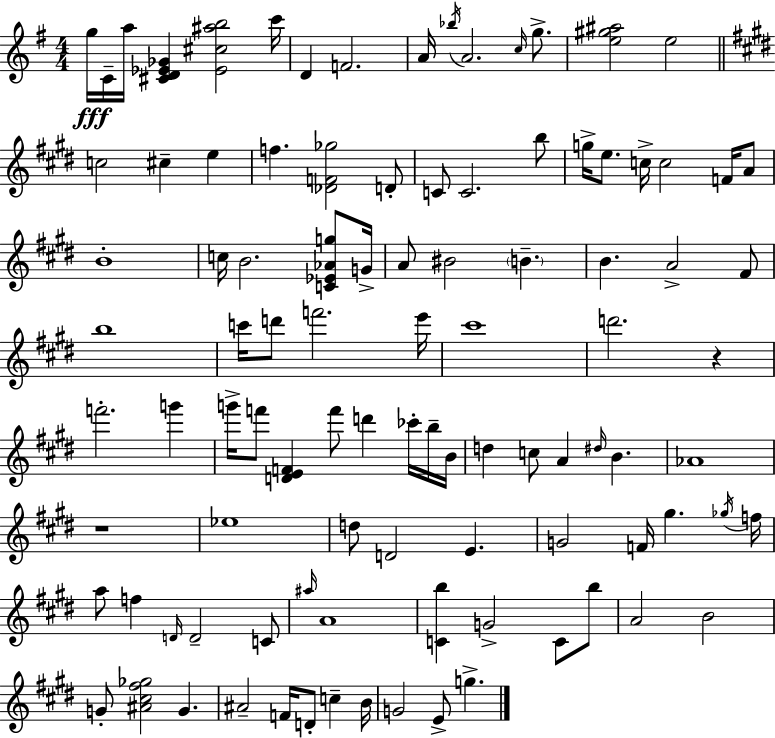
{
  \clef treble
  \numericTimeSignature
  \time 4/4
  \key g \major
  g''16\fff c'16-- a''16 <cis' d' ees' ges'>4 <ees' cis'' ais'' b''>2 c'''16 | d'4 f'2. | a'16 \acciaccatura { bes''16 } a'2. \grace { c''16 } g''8.-> | <e'' gis'' ais''>2 e''2 | \break \bar "||" \break \key e \major c''2 cis''4-- e''4 | f''4. <des' f' ges''>2 d'8-. | c'8 c'2. b''8 | g''16-> e''8. c''16-> c''2 f'16 a'8 | \break b'1-. | c''16 b'2. <c' ees' aes' g''>8 g'16-> | a'8 bis'2 \parenthesize b'4.-- | b'4. a'2-> fis'8 | \break b''1 | c'''16 d'''8 f'''2. e'''16 | cis'''1 | d'''2. r4 | \break f'''2.-. g'''4 | g'''16-> f'''8 <d' e' f'>4 f'''8 d'''4 ces'''16-. b''16-- b'16 | d''4 c''8 a'4 \grace { dis''16 } b'4. | aes'1 | \break r1 | ees''1 | d''8 d'2 e'4. | g'2 f'16 gis''4. \acciaccatura { ges''16 } f''16 | \break a''8 f''4 \grace { d'16 } d'2-- c'8 | \grace { ais''16 } a'1 | <c' b''>4 g'2-> c'8 b''8 | a'2 b'2 | \break g'8-. <ais' cis'' fis'' ges''>2 g'4. | ais'2-- f'16 d'8-. c''4-- b'16 | g'2 e'8-> g''4.-> | \bar "|."
}